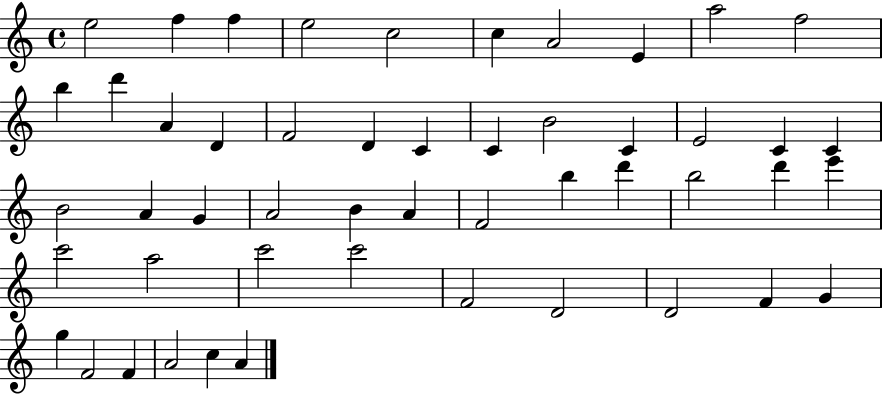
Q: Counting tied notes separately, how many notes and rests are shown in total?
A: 50